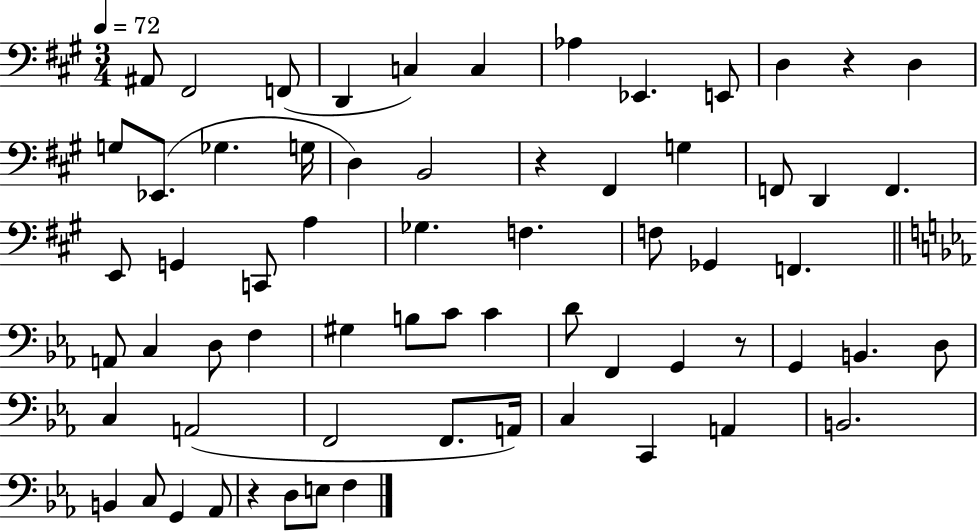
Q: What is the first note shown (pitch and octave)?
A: A#2